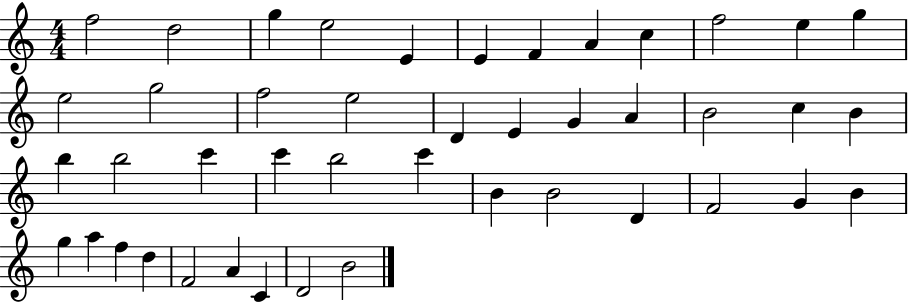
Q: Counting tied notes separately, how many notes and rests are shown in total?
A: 44